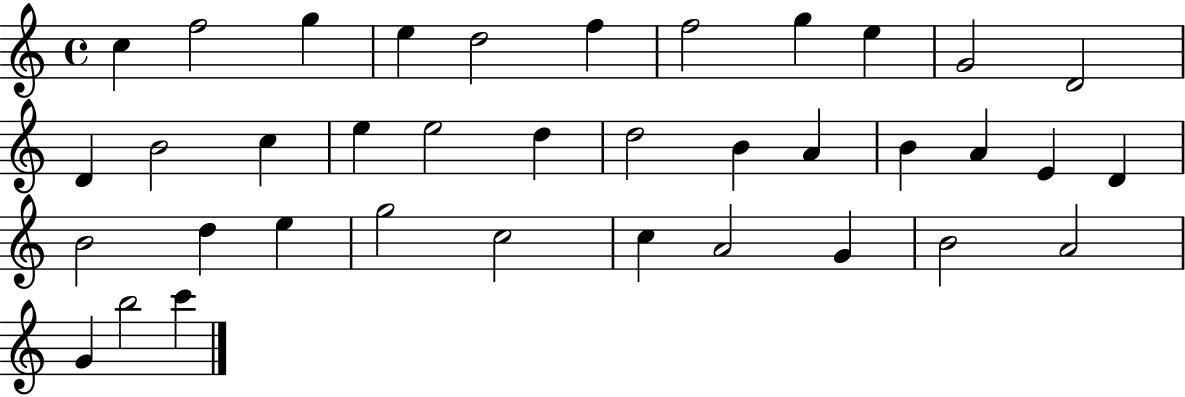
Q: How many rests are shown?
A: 0